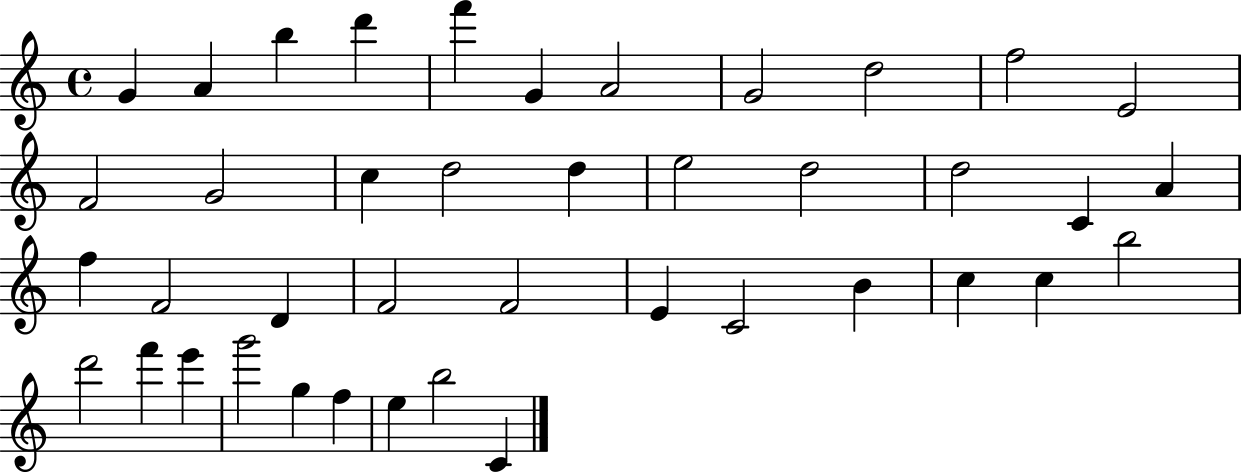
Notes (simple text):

G4/q A4/q B5/q D6/q F6/q G4/q A4/h G4/h D5/h F5/h E4/h F4/h G4/h C5/q D5/h D5/q E5/h D5/h D5/h C4/q A4/q F5/q F4/h D4/q F4/h F4/h E4/q C4/h B4/q C5/q C5/q B5/h D6/h F6/q E6/q G6/h G5/q F5/q E5/q B5/h C4/q